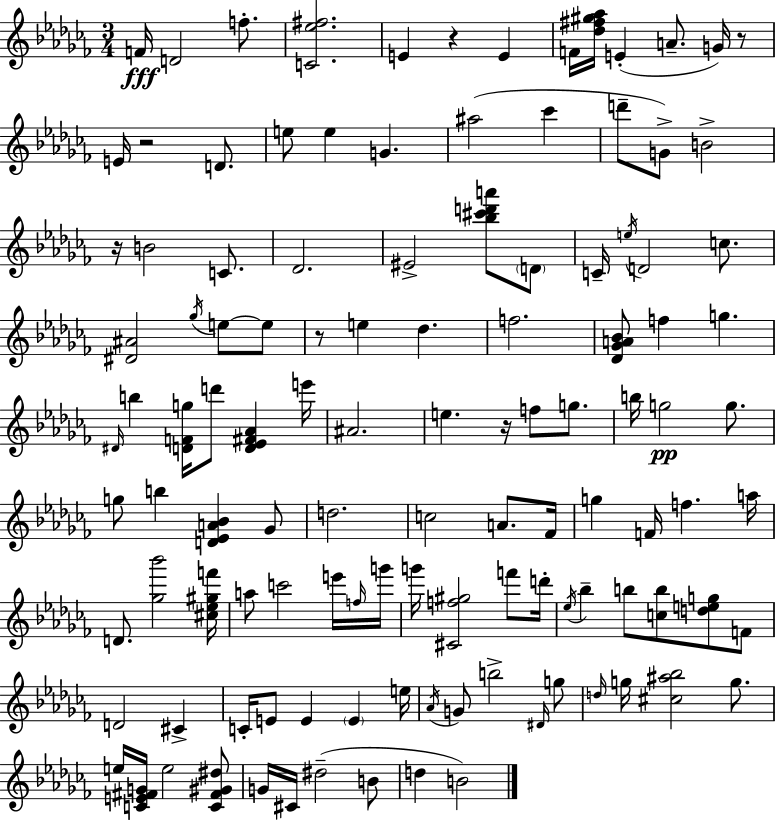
X:1
T:
M:3/4
L:1/8
K:Abm
!fff!=F/2 =D4 .=f3/2 | [=Ce^f]6 | =E2 z2 =E2 | =F/2 [d^f^ga]/2 (.=E2 !tenuto!=A3/2 =G/2) z |
=E/2 z4 =D3/2 | =e =e2 =G3 | (^a4 c'2 | !tenuto!=d' !accent!=G) !accent!=B4 |
z/2 =B4 =C3/2 | D6 | !accent!^E4 [b^c'=d'=a'] =D | !tenuto!=C/2 {/=e/2} =D4 =c3/2 |
[^D^A]4 {/g/2} =e- =e | z =e2 d3 | =f6 | [DG=AB] =f2 =g3 |
{^D/2} =b2 [=D=F=g]/2 =d' [=DE^FA]2 =e'/2 | ^A6 | =e3 z/2 =f =g3/2 | =b/2 !pp!=g4 =g3/2 |
=g =b2 [=DE=A_B]2 _G | =d6 | =c4 =A3/2 F/2 | =g2 =F/2 =f3 =a/2 |
=D3/2 [gb']4 [^ce^g=f']/2 | =a =c'4 =e'/2 {=f/2} =g'/2 | =g'/2 [^C=f^g]4 =f' .=d'/2 | {/e/2} !tenuto!b2 =b [=c=b] [=d=e=g] =F |
=D4 !accent!^C2 | .=C/2 =E =E2 =E2 =e/2 | {/A/2} =G !accent!=b4 {^D/2} =g | {=d/2} =g/2 [^c^ab]4 =g3/2 |
=e/2 [=C=E^F=G]/2 =e4 [=C^F^G^d] | =G/2 ^C/2 (!tenuto!^d4 =B | =d2 =B4) |]